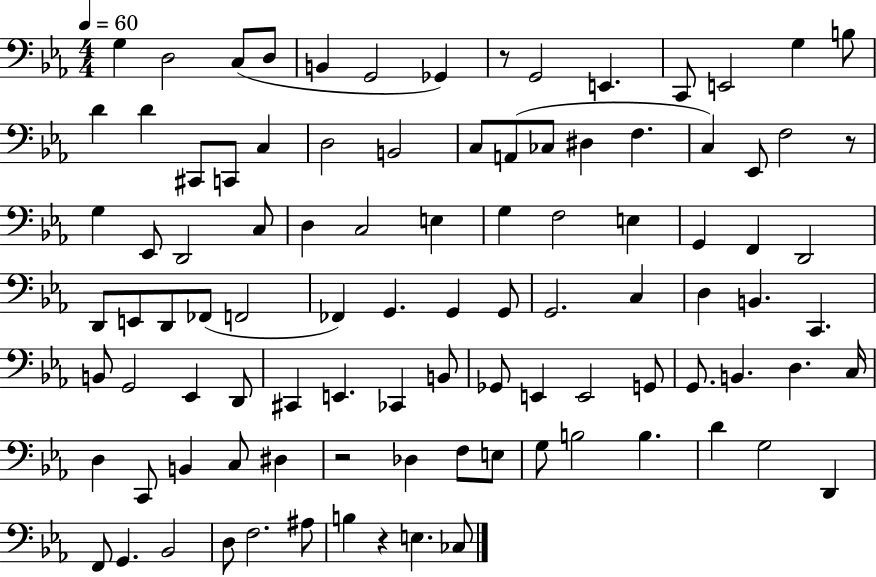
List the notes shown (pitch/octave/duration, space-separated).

G3/q D3/h C3/e D3/e B2/q G2/h Gb2/q R/e G2/h E2/q. C2/e E2/h G3/q B3/e D4/q D4/q C#2/e C2/e C3/q D3/h B2/h C3/e A2/e Cb3/e D#3/q F3/q. C3/q Eb2/e F3/h R/e G3/q Eb2/e D2/h C3/e D3/q C3/h E3/q G3/q F3/h E3/q G2/q F2/q D2/h D2/e E2/e D2/e Fb2/e F2/h Fb2/q G2/q. G2/q G2/e G2/h. C3/q D3/q B2/q. C2/q. B2/e G2/h Eb2/q D2/e C#2/q E2/q. Cb2/q B2/e Gb2/e E2/q E2/h G2/e G2/e. B2/q. D3/q. C3/s D3/q C2/e B2/q C3/e D#3/q R/h Db3/q F3/e E3/e G3/e B3/h B3/q. D4/q G3/h D2/q F2/e G2/q. Bb2/h D3/e F3/h. A#3/e B3/q R/q E3/q. Cb3/e